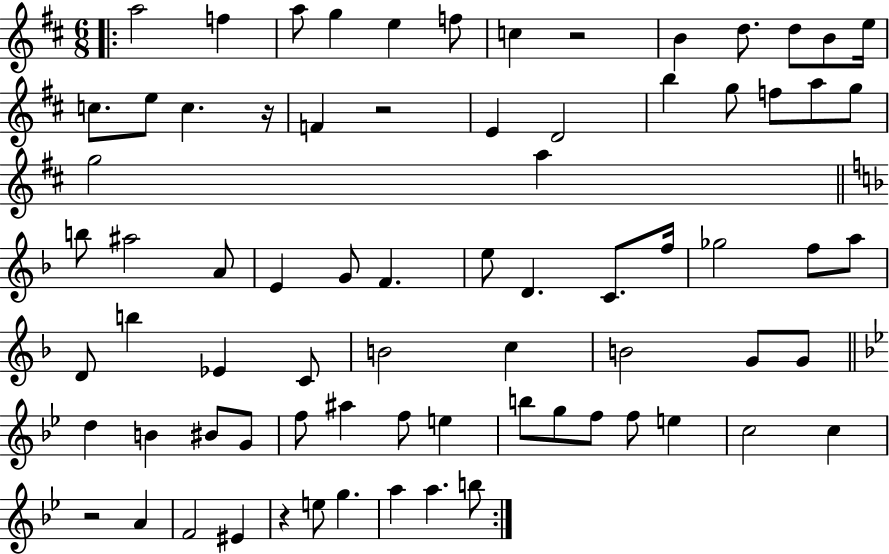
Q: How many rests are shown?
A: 5